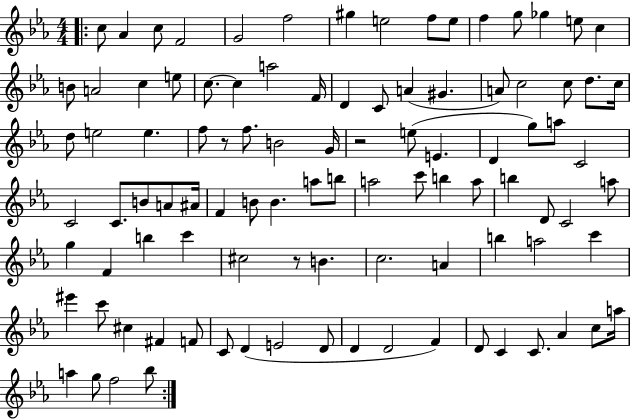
X:1
T:
M:4/4
L:1/8
K:Eb
|: c A2 c F4 | G4 f4 | ^g2 =e4 f =e | f2 g _g2 =e c2 |
=B =A4 c2 =e | c3/2- c2 =a4 F/2 | D2 C (=A2 ^G3 | =A) c4 c d3/2 c/2 |
d =e4 =e3 | f z f3/2 =B4 G/2 | z4 (=e =E3 | D2 g) =a C4 |
C4 C3/2 =B =A ^A/2 | F2 =B =B3 =a =b | =a4 c' =b2 =a | =b2 D C4 =a |
g2 F2 =b2 c'2 | ^c4 z =B3 | c6 =A2 | =b2 =a4 c'2 |
^e'2 c' ^c2 ^F2 =F | C (D2 =E4 D | D2 D4 F2) | D C2 C3/2 A2 c =a/2 |
=a2 g f4 b :|